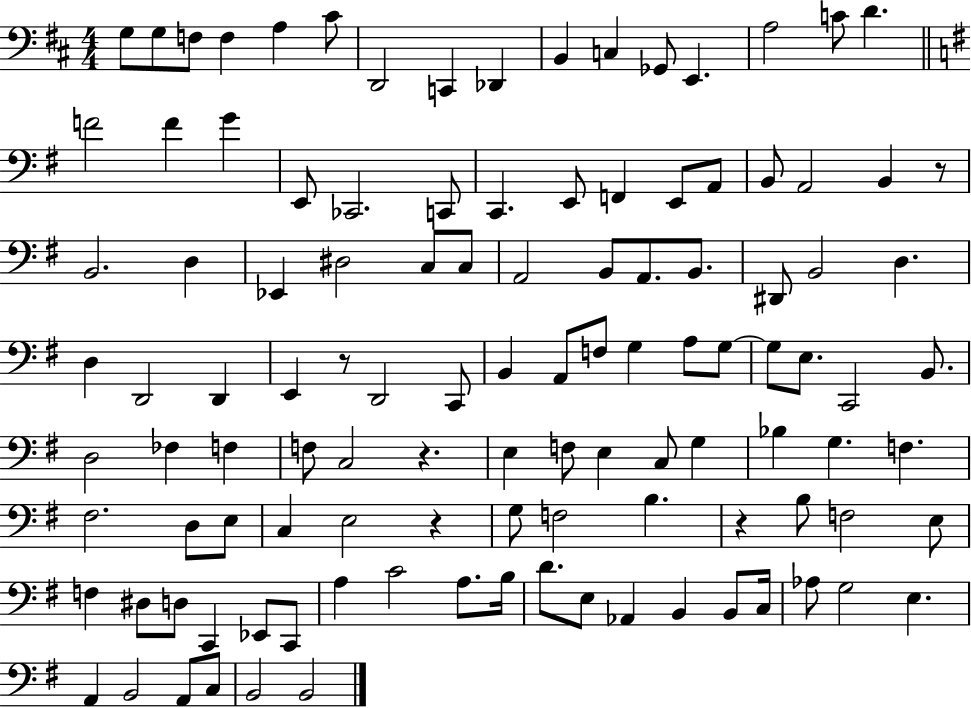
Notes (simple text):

G3/e G3/e F3/e F3/q A3/q C#4/e D2/h C2/q Db2/q B2/q C3/q Gb2/e E2/q. A3/h C4/e D4/q. F4/h F4/q G4/q E2/e Cb2/h. C2/e C2/q. E2/e F2/q E2/e A2/e B2/e A2/h B2/q R/e B2/h. D3/q Eb2/q D#3/h C3/e C3/e A2/h B2/e A2/e. B2/e. D#2/e B2/h D3/q. D3/q D2/h D2/q E2/q R/e D2/h C2/e B2/q A2/e F3/e G3/q A3/e G3/e G3/e E3/e. C2/h B2/e. D3/h Fb3/q F3/q F3/e C3/h R/q. E3/q F3/e E3/q C3/e G3/q Bb3/q G3/q. F3/q. F#3/h. D3/e E3/e C3/q E3/h R/q G3/e F3/h B3/q. R/q B3/e F3/h E3/e F3/q D#3/e D3/e C2/q Eb2/e C2/e A3/q C4/h A3/e. B3/s D4/e. E3/e Ab2/q B2/q B2/e C3/s Ab3/e G3/h E3/q. A2/q B2/h A2/e C3/e B2/h B2/h